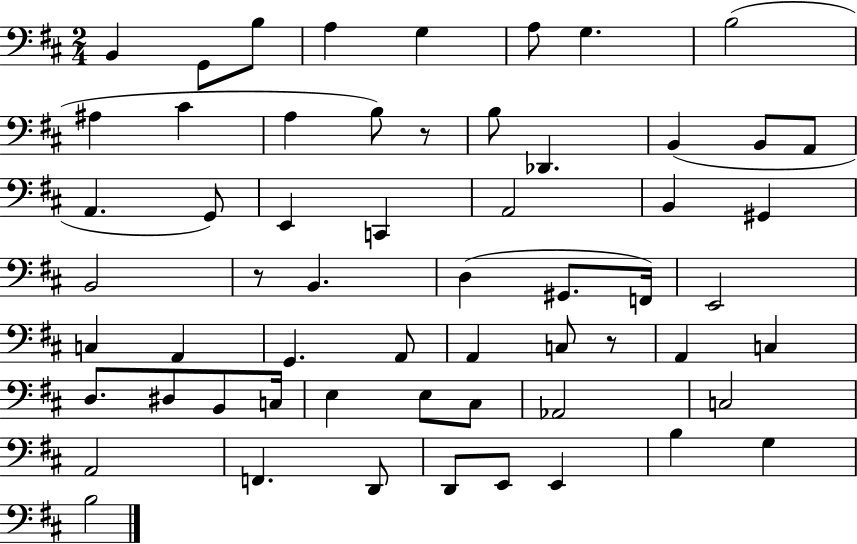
B2/q G2/e B3/e A3/q G3/q A3/e G3/q. B3/h A#3/q C#4/q A3/q B3/e R/e B3/e Db2/q. B2/q B2/e A2/e A2/q. G2/e E2/q C2/q A2/h B2/q G#2/q B2/h R/e B2/q. D3/q G#2/e. F2/s E2/h C3/q A2/q G2/q. A2/e A2/q C3/e R/e A2/q C3/q D3/e. D#3/e B2/e C3/s E3/q E3/e C#3/e Ab2/h C3/h A2/h F2/q. D2/e D2/e E2/e E2/q B3/q G3/q B3/h